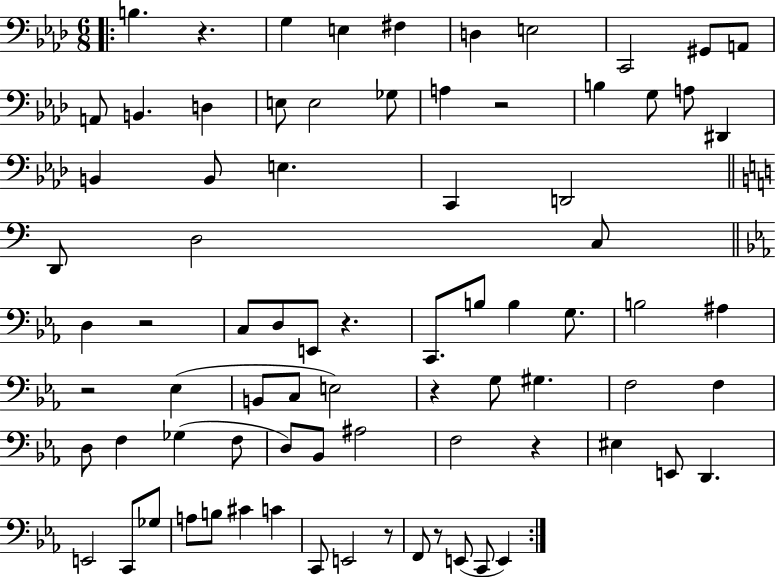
{
  \clef bass
  \numericTimeSignature
  \time 6/8
  \key aes \major
  \repeat volta 2 { \bar ".|:" b4. r4. | g4 e4 fis4 | d4 e2 | c,2 gis,8 a,8 | \break a,8 b,4. d4 | e8 e2 ges8 | a4 r2 | b4 g8 a8 dis,4 | \break b,4 b,8 e4. | c,4 d,2 | \bar "||" \break \key c \major d,8 d2 c8 | \bar "||" \break \key ees \major d4 r2 | c8 d8 e,8 r4. | c,8. b8 b4 g8. | b2 ais4 | \break r2 ees4( | b,8 c8 e2) | r4 g8 gis4. | f2 f4 | \break d8 f4 ges4( f8 | d8) bes,8 ais2 | f2 r4 | eis4 e,8 d,4. | \break e,2 c,8 ges8 | a8 b8 cis'4 c'4 | c,8 e,2 r8 | f,8 r8 e,8( c,8 e,4) | \break }
}